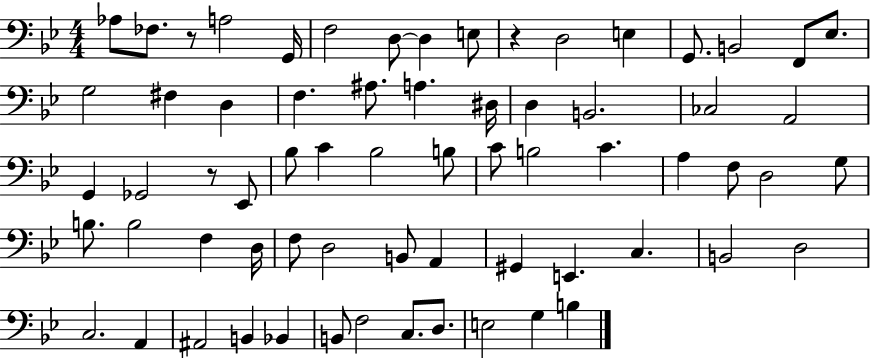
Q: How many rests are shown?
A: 3